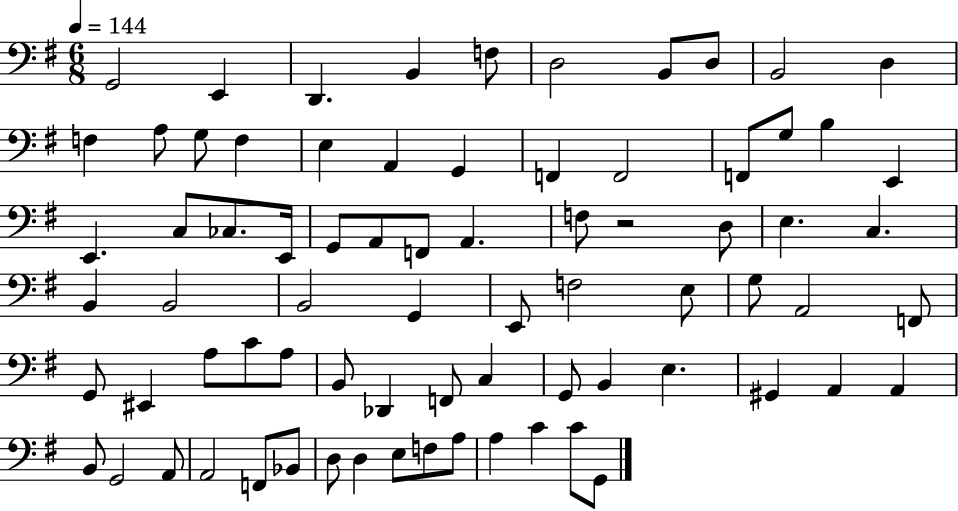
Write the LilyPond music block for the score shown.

{
  \clef bass
  \numericTimeSignature
  \time 6/8
  \key g \major
  \tempo 4 = 144
  g,2 e,4 | d,4. b,4 f8 | d2 b,8 d8 | b,2 d4 | \break f4 a8 g8 f4 | e4 a,4 g,4 | f,4 f,2 | f,8 g8 b4 e,4 | \break e,4. c8 ces8. e,16 | g,8 a,8 f,8 a,4. | f8 r2 d8 | e4. c4. | \break b,4 b,2 | b,2 g,4 | e,8 f2 e8 | g8 a,2 f,8 | \break g,8 eis,4 a8 c'8 a8 | b,8 des,4 f,8 c4 | g,8 b,4 e4. | gis,4 a,4 a,4 | \break b,8 g,2 a,8 | a,2 f,8 bes,8 | d8 d4 e8 f8 a8 | a4 c'4 c'8 g,8 | \break \bar "|."
}